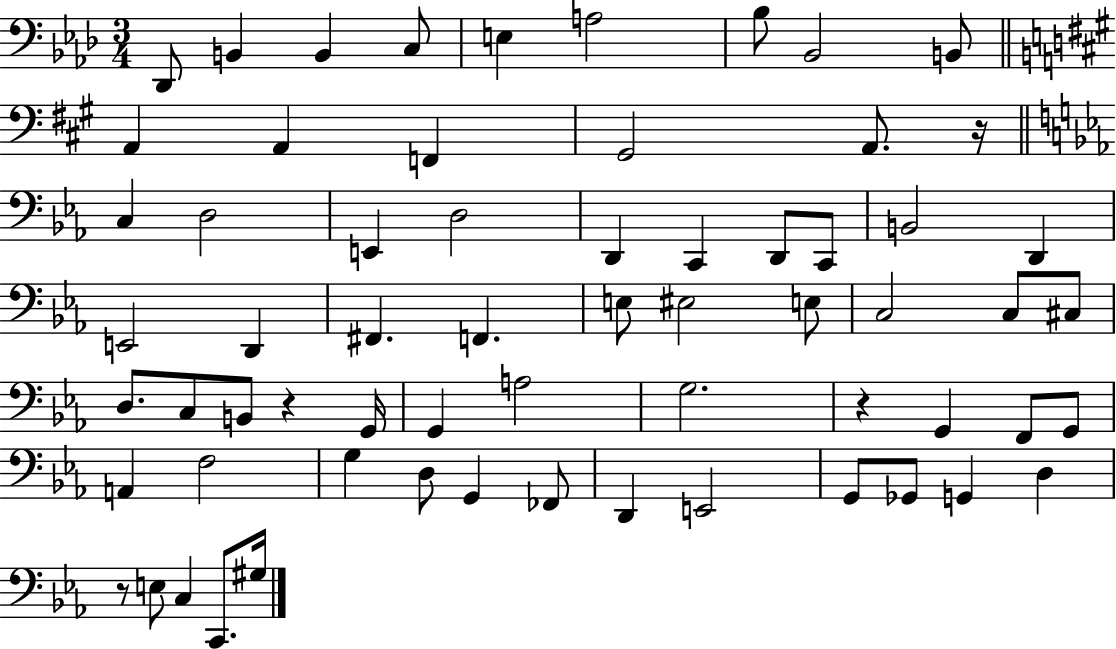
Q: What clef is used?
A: bass